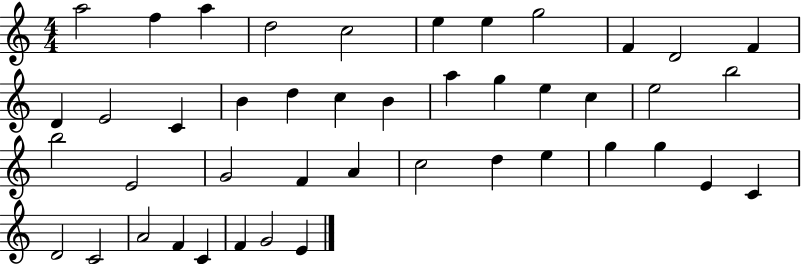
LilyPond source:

{
  \clef treble
  \numericTimeSignature
  \time 4/4
  \key c \major
  a''2 f''4 a''4 | d''2 c''2 | e''4 e''4 g''2 | f'4 d'2 f'4 | \break d'4 e'2 c'4 | b'4 d''4 c''4 b'4 | a''4 g''4 e''4 c''4 | e''2 b''2 | \break b''2 e'2 | g'2 f'4 a'4 | c''2 d''4 e''4 | g''4 g''4 e'4 c'4 | \break d'2 c'2 | a'2 f'4 c'4 | f'4 g'2 e'4 | \bar "|."
}